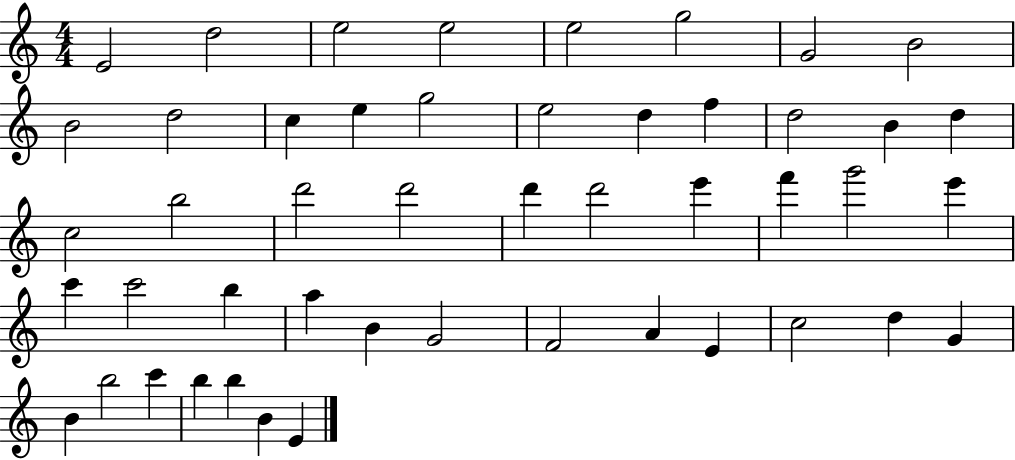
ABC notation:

X:1
T:
M:4/4
L:1/8
K:C
E4 d4 | e4 e4 | e4 g4 | G4 B4 |
B4 d4 | c2 e2 g4 | e4 d2 f2 | d4 B2 d2 |
c4 b4 | d'4 d'4 | d'2 d'4 e'2 | f'2 g'4 e'2 |
c'2 c'4 b2 | a2 B2 G4 | F4 A2 E2 | c4 d2 G2 |
B2 b4 c'2 | b2 b2 B2 E2 |]